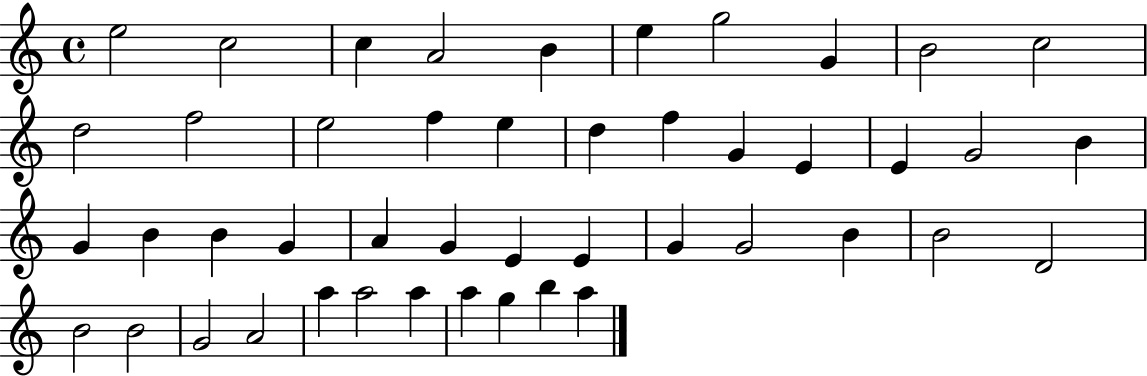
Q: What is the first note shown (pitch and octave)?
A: E5